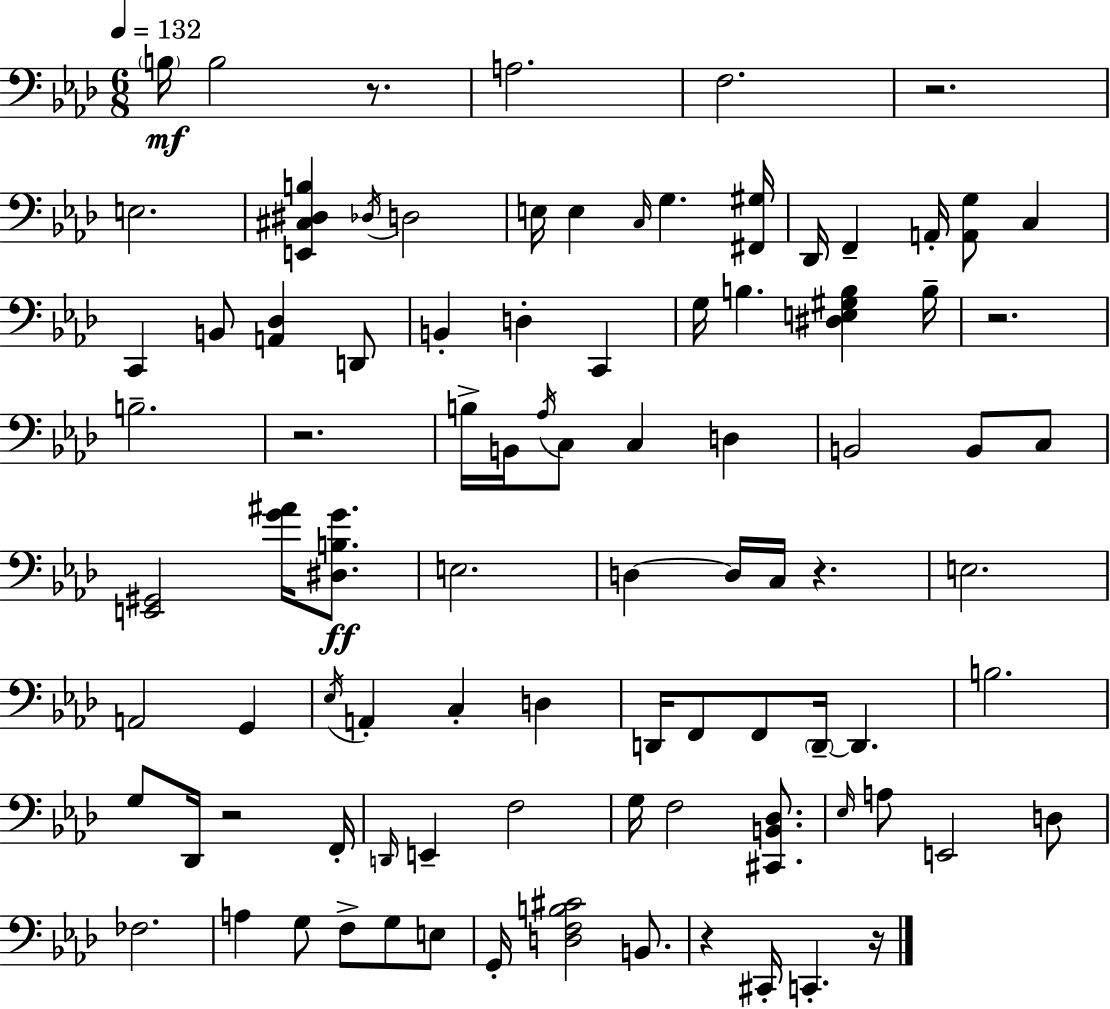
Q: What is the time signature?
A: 6/8